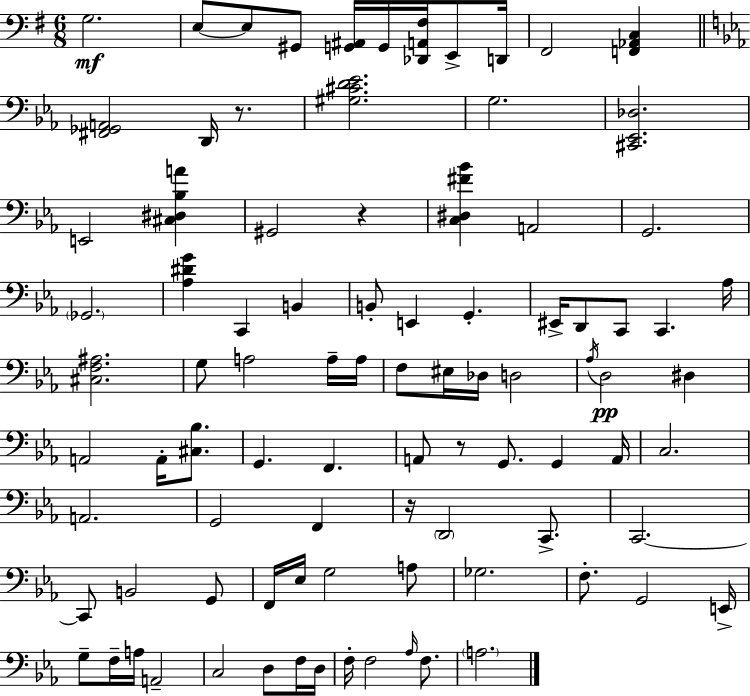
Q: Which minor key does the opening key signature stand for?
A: E minor